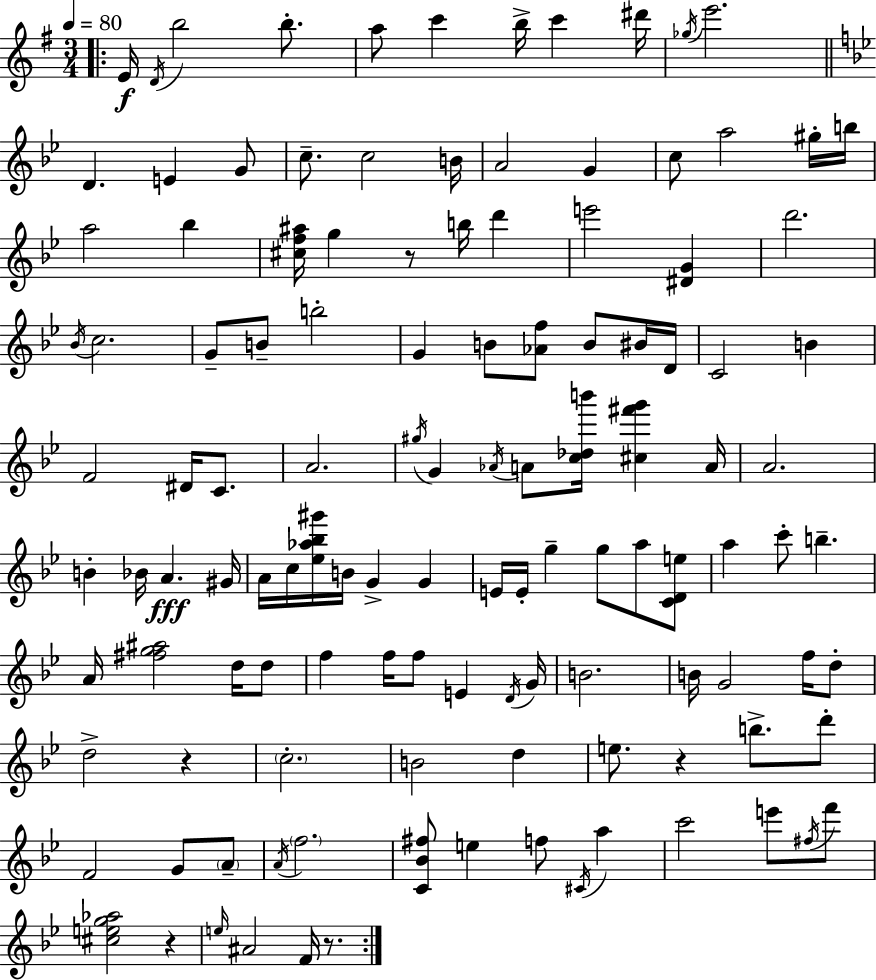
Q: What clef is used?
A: treble